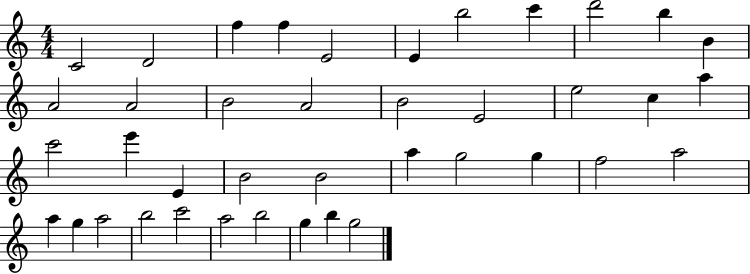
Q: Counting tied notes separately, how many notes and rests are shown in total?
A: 40